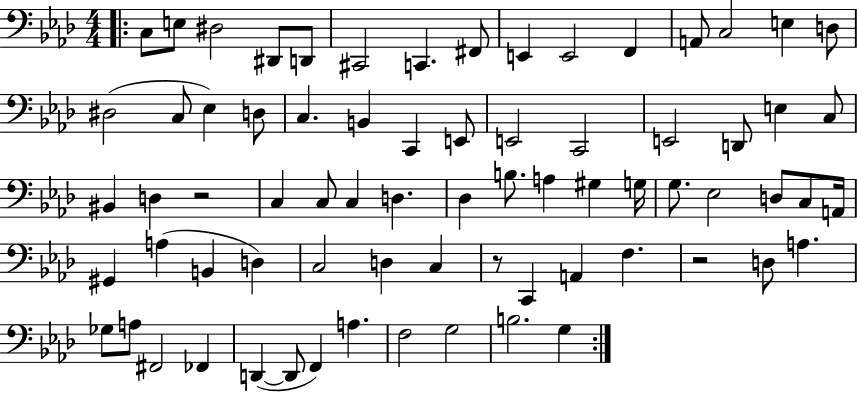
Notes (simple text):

C3/e E3/e D#3/h D#2/e D2/e C#2/h C2/q. F#2/e E2/q E2/h F2/q A2/e C3/h E3/q D3/e D#3/h C3/e Eb3/q D3/e C3/q. B2/q C2/q E2/e E2/h C2/h E2/h D2/e E3/q C3/e B#2/q D3/q R/h C3/q C3/e C3/q D3/q. Db3/q B3/e. A3/q G#3/q G3/s G3/e. Eb3/h D3/e C3/e A2/s G#2/q A3/q B2/q D3/q C3/h D3/q C3/q R/e C2/q A2/q F3/q. R/h D3/e A3/q. Gb3/e A3/e F#2/h Fb2/q D2/q D2/e F2/q A3/q. F3/h G3/h B3/h. G3/q